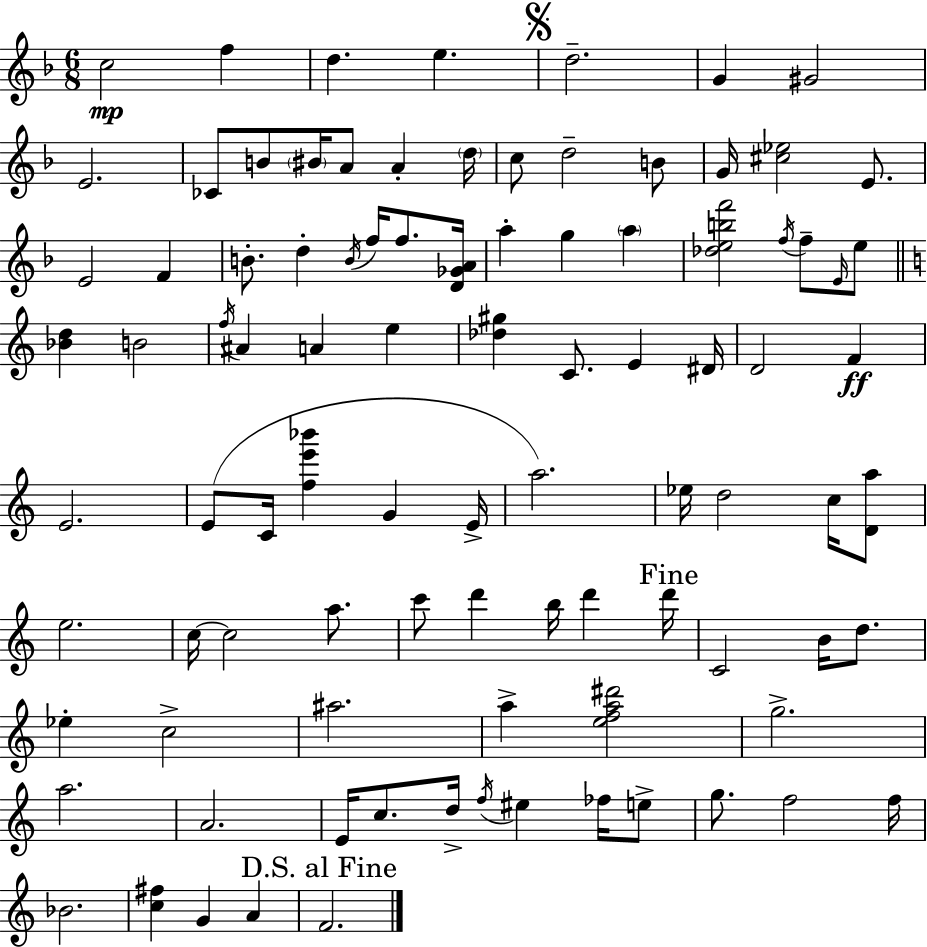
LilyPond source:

{
  \clef treble
  \numericTimeSignature
  \time 6/8
  \key d \minor
  c''2\mp f''4 | d''4. e''4. | \mark \markup { \musicglyph "scripts.segno" } d''2.-- | g'4 gis'2 | \break e'2. | ces'8 b'8 \parenthesize bis'16 a'8 a'4-. \parenthesize d''16 | c''8 d''2-- b'8 | g'16 <cis'' ees''>2 e'8. | \break e'2 f'4 | b'8.-. d''4-. \acciaccatura { b'16 } f''16 f''8. <d' ges' a'>16 | a''4-. g''4 \parenthesize a''4 | <des'' e'' b'' f'''>2 \acciaccatura { f''16 } f''8-- \grace { e'16 } e''8 | \break \bar "||" \break \key a \minor <bes' d''>4 b'2 | \acciaccatura { f''16 } ais'4 a'4 e''4 | <des'' gis''>4 c'8. e'4 dis'16 | d'2 f'4\ff | \break e'2. | e'8( c'16 <f'' e''' bes'''>4 g'4 e'16-> | a''2.) | ees''16 d''2 c''16 <d' a''>8 | \break e''2. | c''16~ c''2 a''8. | c'''8 d'''4 b''16 d'''4 d'''16 | \once \override Score.RehearsalMark.break-visibility = #begin-of-line-invisible \once \override Score.RehearsalMark.self-alignment-X = #RIGHT \mark "Fine" c'2 b'16 d''8. | \break ees''4-. c''2-> | ais''2. | a''4-> <e'' f'' a'' dis'''>2 | g''2.-> | \break a''2. | a'2. | e'16 c''8. d''16-> \acciaccatura { f''16 } eis''4 fes''16 e''8-> | g''8. f''2 f''16 | \break bes'2. | <c'' fis''>4 g'4 a'4 | f'2. | \once \override Score.RehearsalMark.break-visibility = #begin-of-line-invisible \once \override Score.RehearsalMark.self-alignment-X = #RIGHT \mark "D.S. al Fine" \bar "|."
}